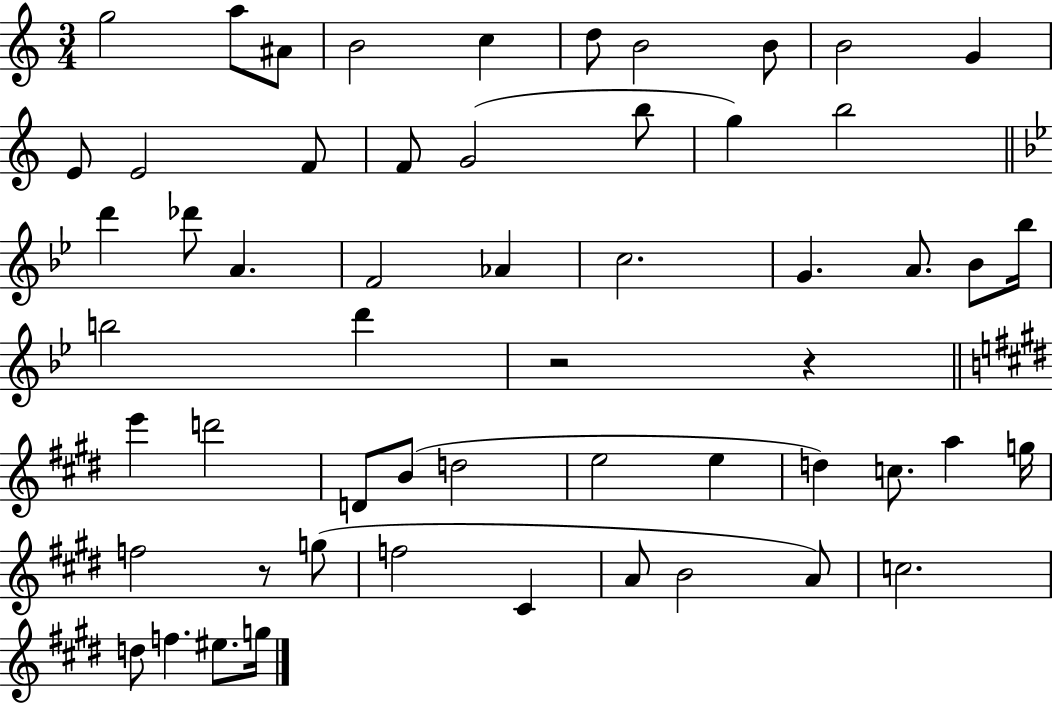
G5/h A5/e A#4/e B4/h C5/q D5/e B4/h B4/e B4/h G4/q E4/e E4/h F4/e F4/e G4/h B5/e G5/q B5/h D6/q Db6/e A4/q. F4/h Ab4/q C5/h. G4/q. A4/e. Bb4/e Bb5/s B5/h D6/q R/h R/q E6/q D6/h D4/e B4/e D5/h E5/h E5/q D5/q C5/e. A5/q G5/s F5/h R/e G5/e F5/h C#4/q A4/e B4/h A4/e C5/h. D5/e F5/q. E#5/e. G5/s